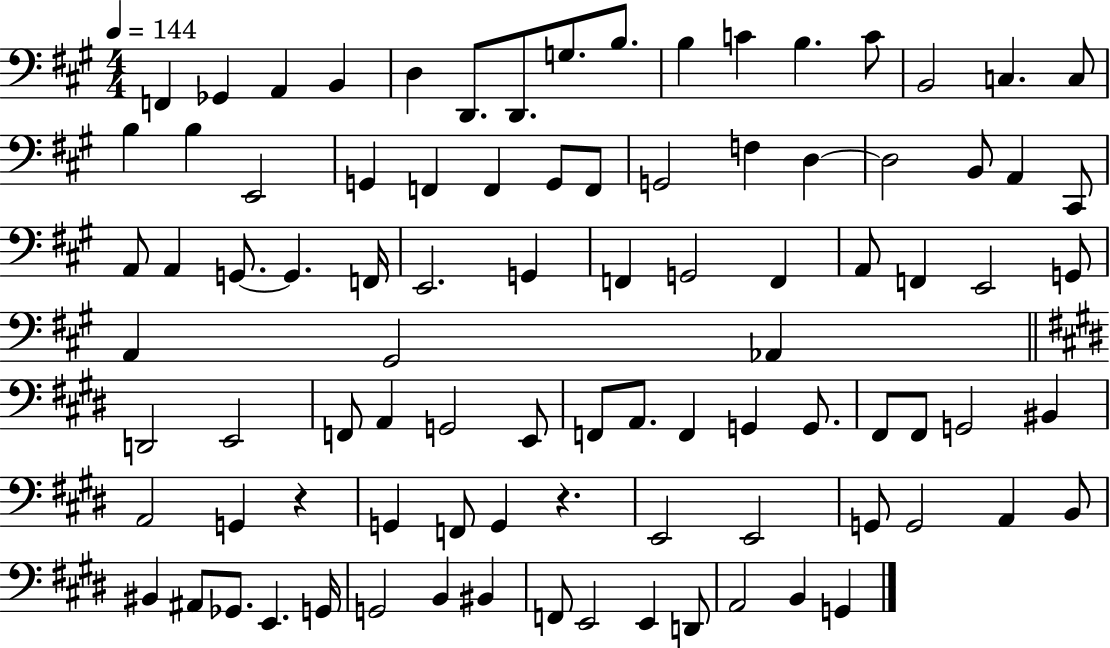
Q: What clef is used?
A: bass